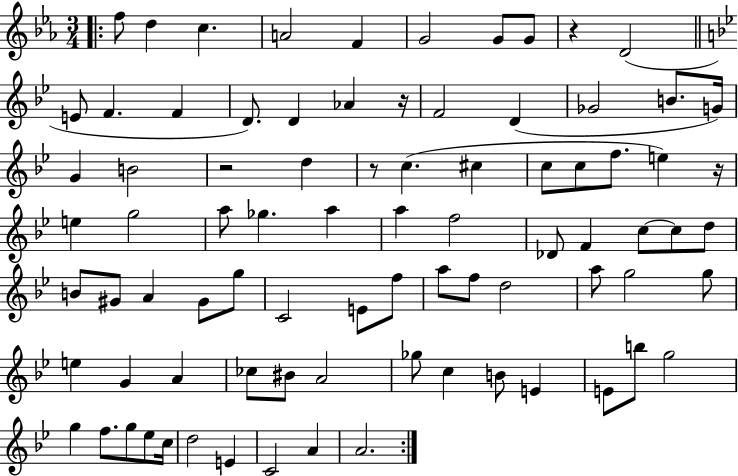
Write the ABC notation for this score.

X:1
T:
M:3/4
L:1/8
K:Eb
|: f d2 c3 | =A4 F2 | G4 G G | z2 (D4 ||
K:Gm
=E F3 F2 | D3/2) D2 _A2 z/2 | F4 (D2 | _G4 =B3/2 =G/2) |
G2 =B4 | z4 d2 | z (c3 ^c2 | c c f3/2 =e2) z/2 |
=e2 g4 | a _g3 a2 | a2 f4 | _D F2 c- c =d |
=B ^G A2 ^G =g | C4 =E f | a f d4 | a g4 g |
=e2 G2 A2 | _c ^B A4 | _g c2 =B =E2 | =E =b g4 |
g2 f3/2 g e c/2 | d4 =E2 | C4 A2 | A6 :|